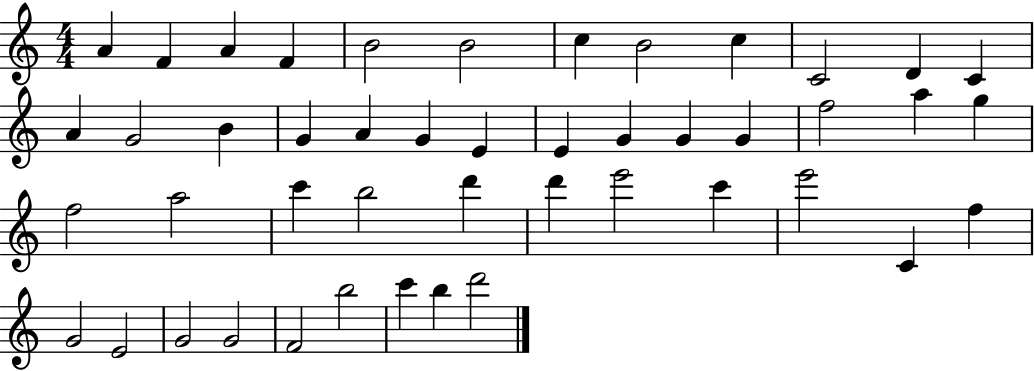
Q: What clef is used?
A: treble